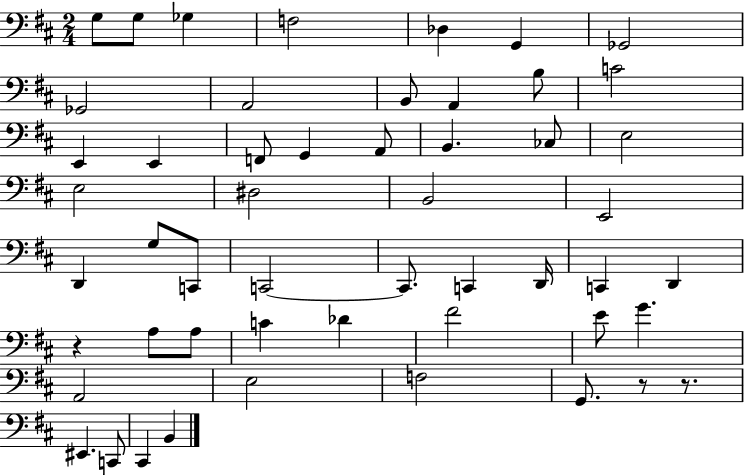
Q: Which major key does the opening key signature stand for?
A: D major